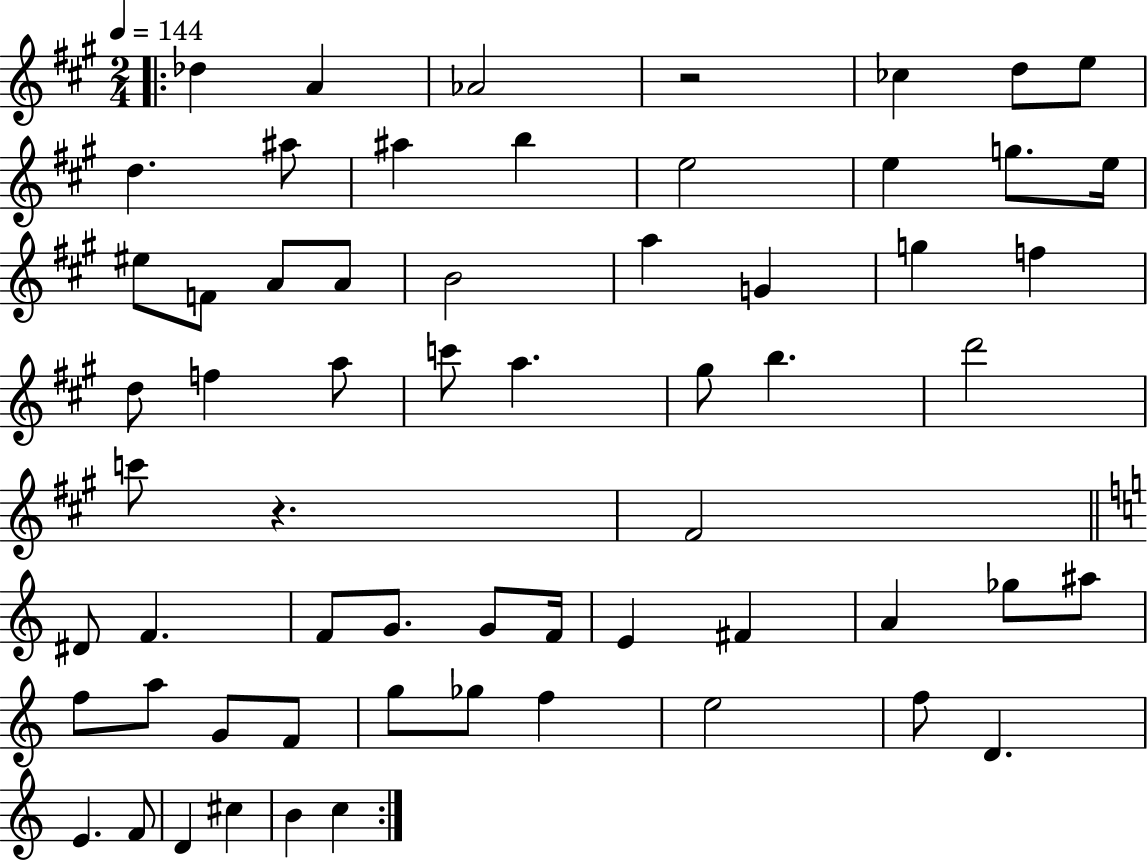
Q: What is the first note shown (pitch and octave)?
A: Db5